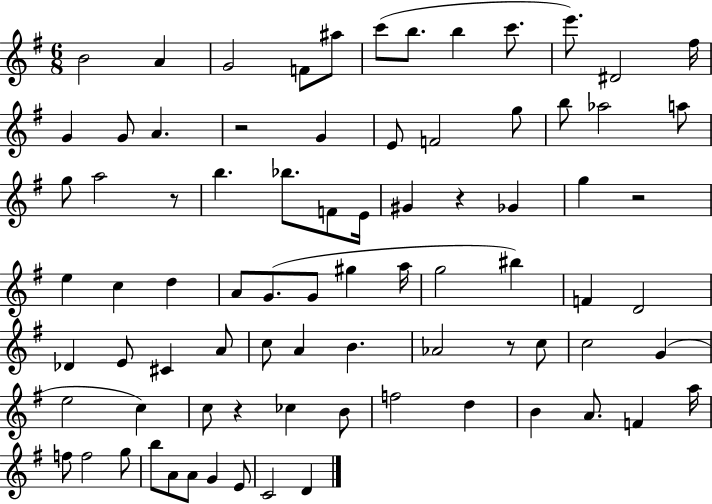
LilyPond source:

{
  \clef treble
  \numericTimeSignature
  \time 6/8
  \key g \major
  b'2 a'4 | g'2 f'8 ais''8 | c'''8( b''8. b''4 c'''8. | e'''8.) dis'2 fis''16 | \break g'4 g'8 a'4. | r2 g'4 | e'8 f'2 g''8 | b''8 aes''2 a''8 | \break g''8 a''2 r8 | b''4. bes''8. f'8 e'16 | gis'4 r4 ges'4 | g''4 r2 | \break e''4 c''4 d''4 | a'8 g'8.( g'8 gis''4 a''16 | g''2 bis''4) | f'4 d'2 | \break des'4 e'8 cis'4 a'8 | c''8 a'4 b'4. | aes'2 r8 c''8 | c''2 g'4( | \break e''2 c''4) | c''8 r4 ces''4 b'8 | f''2 d''4 | b'4 a'8. f'4 a''16 | \break f''8 f''2 g''8 | b''8 a'8 a'8 g'4 e'8 | c'2 d'4 | \bar "|."
}